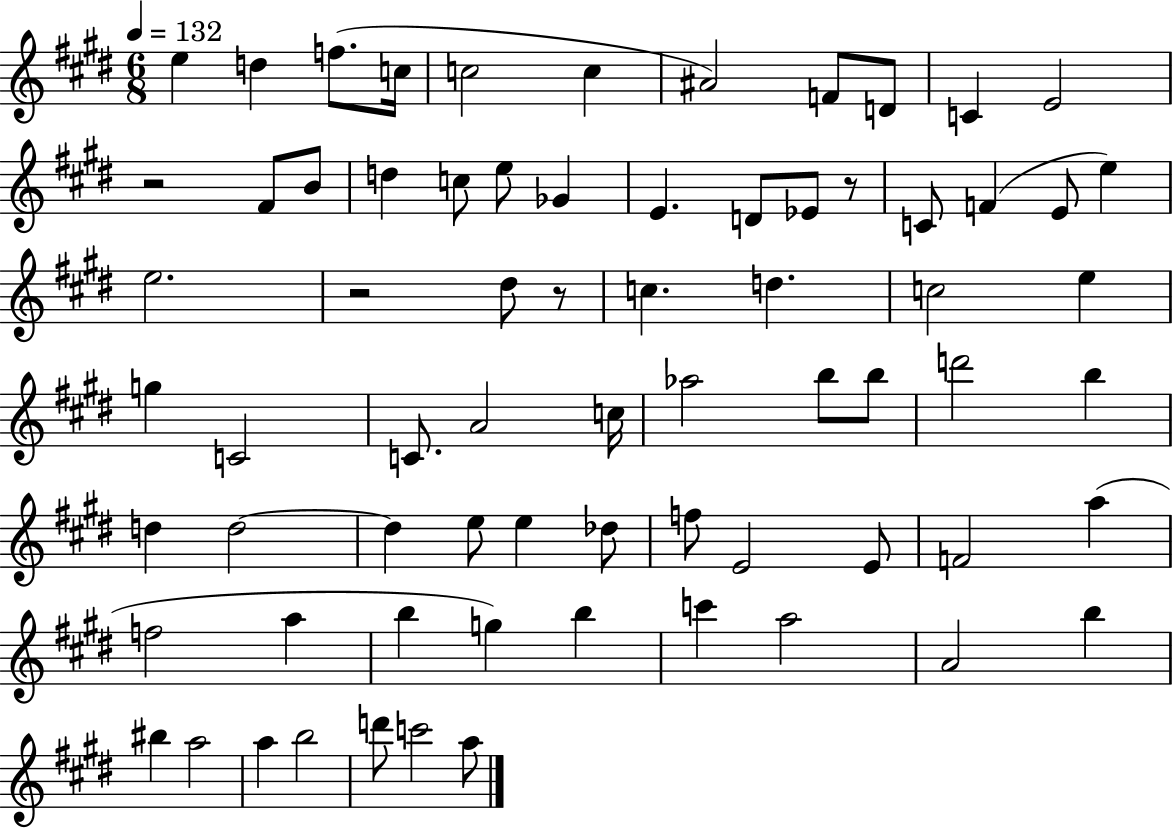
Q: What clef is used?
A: treble